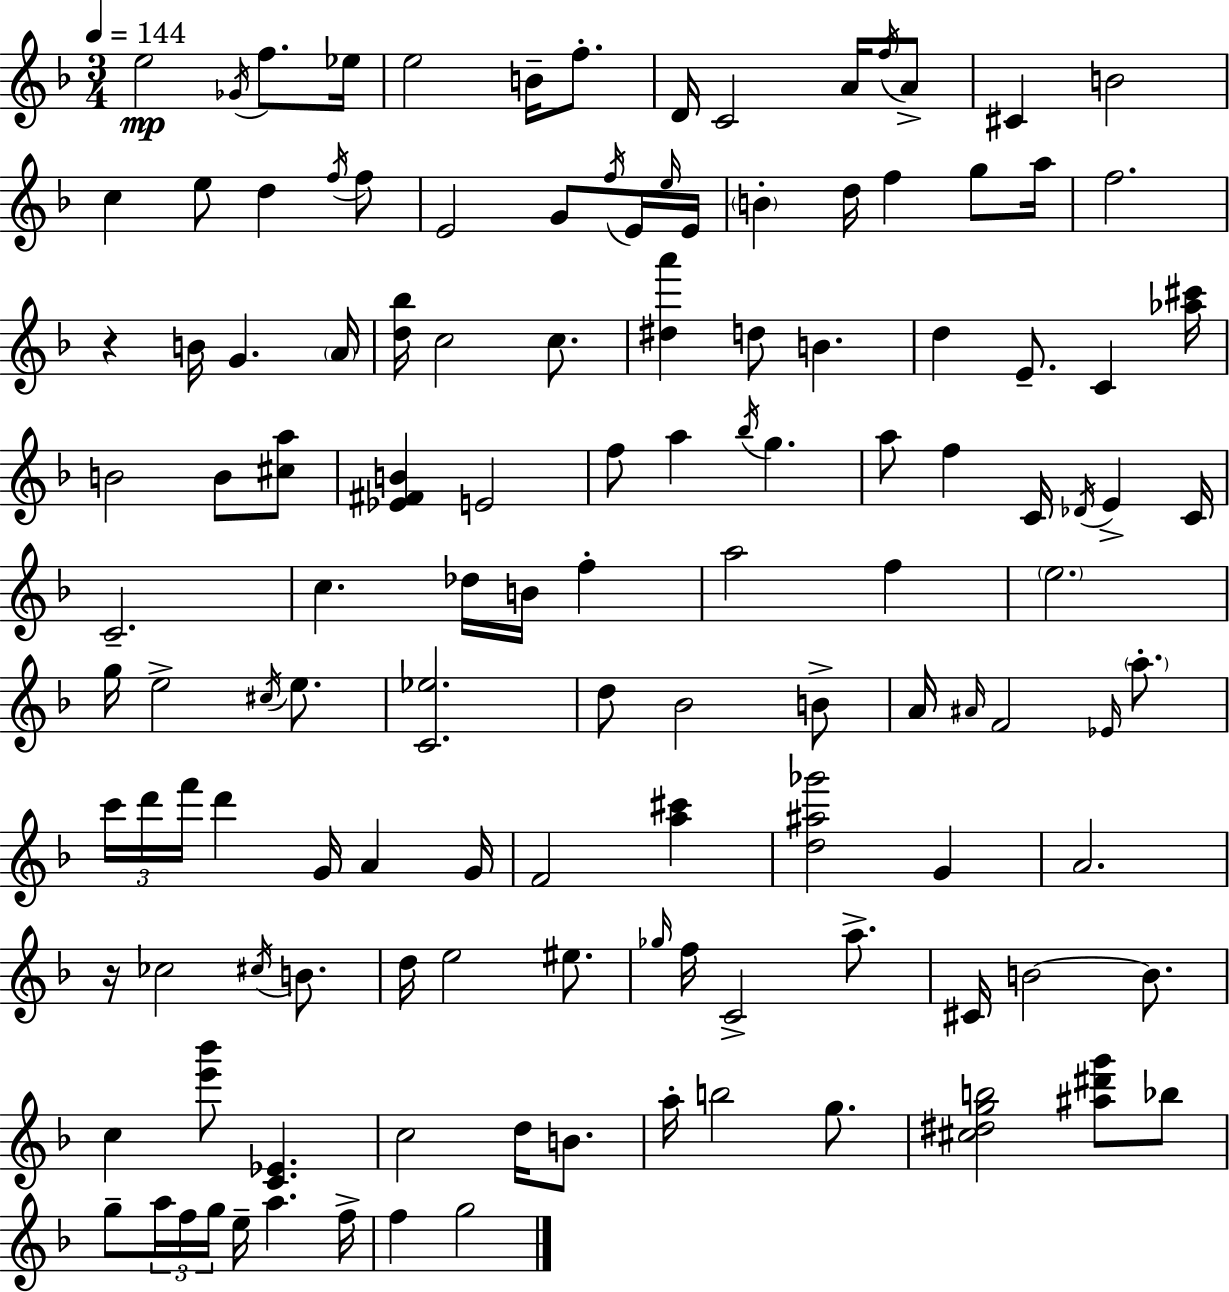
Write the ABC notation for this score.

X:1
T:
M:3/4
L:1/8
Q:1/4=144
K:F
!mp!e4 {/_G/2} f3/2 _e/2 | e4 !tenuto!=B/2 .f3/2 | D/2 C4 A/2 {/f/2} !accent!A | ^C2 =B4 |
c2 e d2 {/f/2} f | E4 G {/f/2} E/2 {e/2} E/2 | .=B2 d/2 f2 g a/2 | f6 |
z2 =B/2 G3 A/2 | [db]/2 c4 c3/2 | [^da']2 =d =B3 | d2 !tenuto!E3/2 C2 [_a^c']/2 |
=B4 =B [^ca] | [_E^F=B]2 =E4 | f a2 {/b/2} g3 | a f2 C/2 {/_D/2} !accent!E2 C/2 |
!tenuto!C6 | c3 _d/2 =B/2 .f2 | a4 f2 | e6 |
g/2 !accent!e4 {/^c/2} e3/2 | [C_e]6 | d B4 !accent!=B | A/2 {^A/2} F4 {_E/2} .=a3/2 |
(3c'/2 d'/2 f'/2 d'2 G/2 A2 G/2 | F4 [a^c']2 | [d^a_g']4 =G2 | A6 |
z/2 _c4 {/^c/2} =B3/2 | d/2 e4 ^e3/2 | {_g/2} f/2 !accent!C4 !accent!a3/2 | ^C/2 =B4- =B3/2 |
c2 [e'b'] [C_E]3 | c4 d/2 =B3/2 | .a/2 =b4 g3/2 | [^c^dg=b]4 [^a^d'g'] _b |
!tenuto!g (3a/2 f/2 g/2 !tenuto!e/2 a3 !accent!f/2 | f2 g4 |]